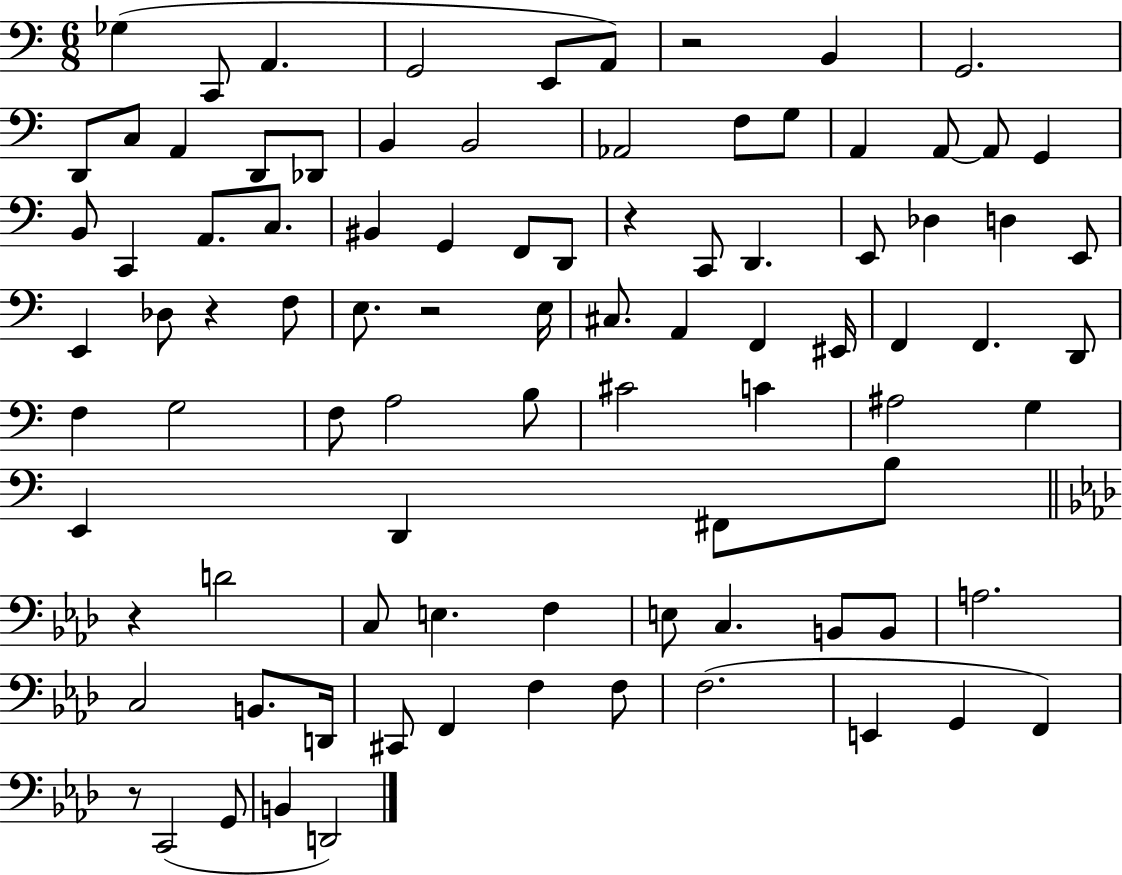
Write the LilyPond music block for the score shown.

{
  \clef bass
  \numericTimeSignature
  \time 6/8
  \key c \major
  ges4( c,8 a,4. | g,2 e,8 a,8) | r2 b,4 | g,2. | \break d,8 c8 a,4 d,8 des,8 | b,4 b,2 | aes,2 f8 g8 | a,4 a,8~ a,8 g,4 | \break b,8 c,4 a,8. c8. | bis,4 g,4 f,8 d,8 | r4 c,8 d,4. | e,8 des4 d4 e,8 | \break e,4 des8 r4 f8 | e8. r2 e16 | cis8. a,4 f,4 eis,16 | f,4 f,4. d,8 | \break f4 g2 | f8 a2 b8 | cis'2 c'4 | ais2 g4 | \break e,4 d,4 fis,8 b8 | \bar "||" \break \key aes \major r4 d'2 | c8 e4. f4 | e8 c4. b,8 b,8 | a2. | \break c2 b,8. d,16 | cis,8 f,4 f4 f8 | f2.( | e,4 g,4 f,4) | \break r8 c,2( g,8 | b,4 d,2) | \bar "|."
}